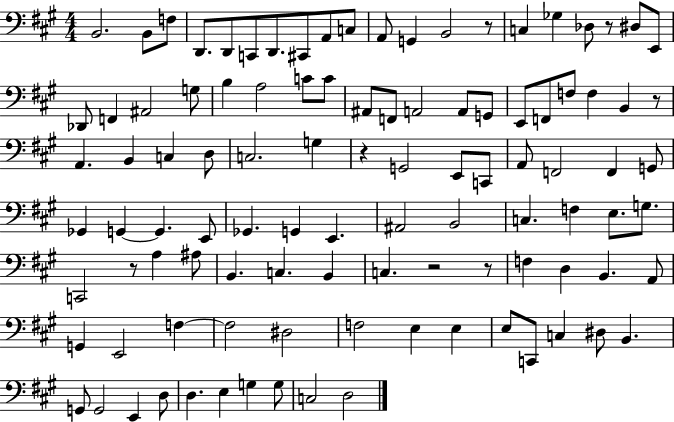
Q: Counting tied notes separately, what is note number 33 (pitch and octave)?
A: F2